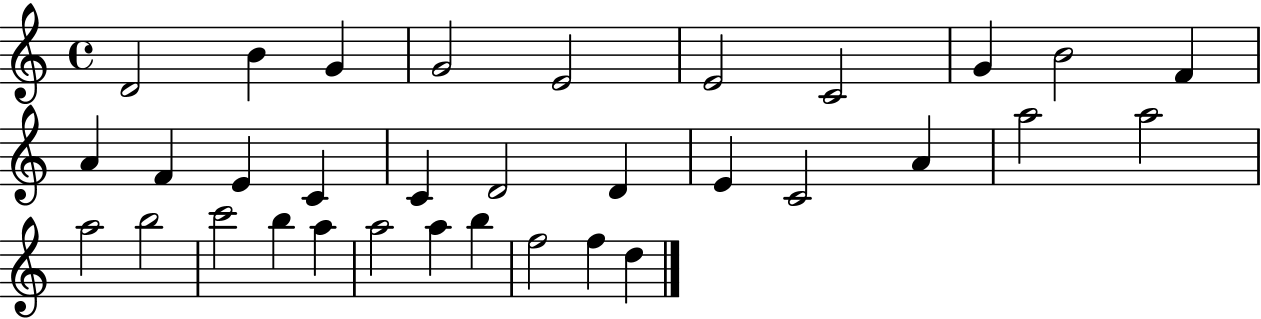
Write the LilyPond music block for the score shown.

{
  \clef treble
  \time 4/4
  \defaultTimeSignature
  \key c \major
  d'2 b'4 g'4 | g'2 e'2 | e'2 c'2 | g'4 b'2 f'4 | \break a'4 f'4 e'4 c'4 | c'4 d'2 d'4 | e'4 c'2 a'4 | a''2 a''2 | \break a''2 b''2 | c'''2 b''4 a''4 | a''2 a''4 b''4 | f''2 f''4 d''4 | \break \bar "|."
}